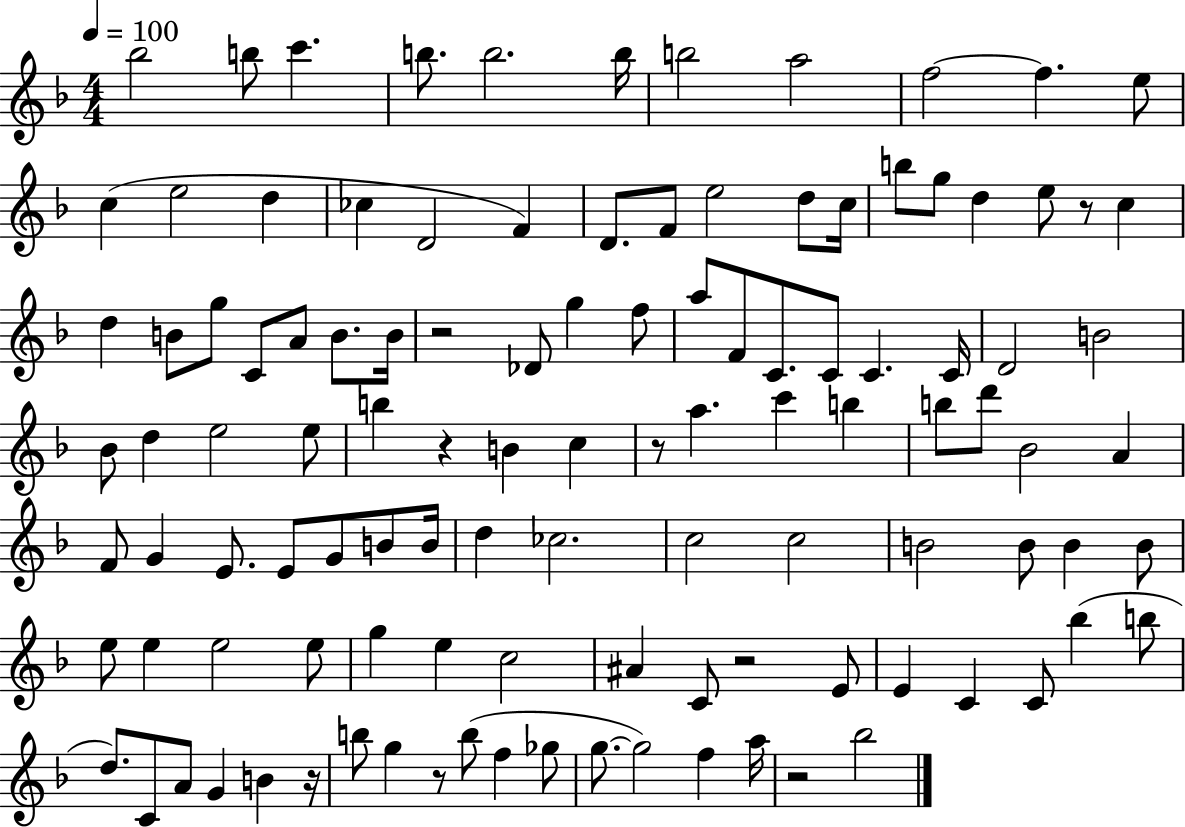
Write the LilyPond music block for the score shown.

{
  \clef treble
  \numericTimeSignature
  \time 4/4
  \key f \major
  \tempo 4 = 100
  bes''2 b''8 c'''4. | b''8. b''2. b''16 | b''2 a''2 | f''2~ f''4. e''8 | \break c''4( e''2 d''4 | ces''4 d'2 f'4) | d'8. f'8 e''2 d''8 c''16 | b''8 g''8 d''4 e''8 r8 c''4 | \break d''4 b'8 g''8 c'8 a'8 b'8. b'16 | r2 des'8 g''4 f''8 | a''8 f'8 c'8. c'8 c'4. c'16 | d'2 b'2 | \break bes'8 d''4 e''2 e''8 | b''4 r4 b'4 c''4 | r8 a''4. c'''4 b''4 | b''8 d'''8 bes'2 a'4 | \break f'8 g'4 e'8. e'8 g'8 b'8 b'16 | d''4 ces''2. | c''2 c''2 | b'2 b'8 b'4 b'8 | \break e''8 e''4 e''2 e''8 | g''4 e''4 c''2 | ais'4 c'8 r2 e'8 | e'4 c'4 c'8 bes''4( b''8 | \break d''8.) c'8 a'8 g'4 b'4 r16 | b''8 g''4 r8 b''8( f''4 ges''8 | g''8.~ g''2) f''4 a''16 | r2 bes''2 | \break \bar "|."
}